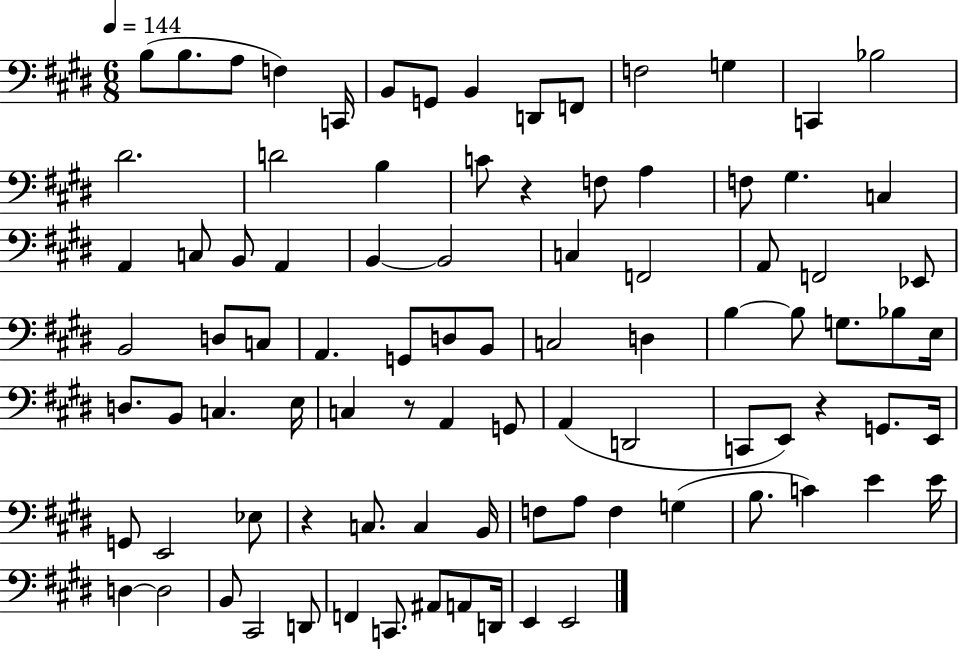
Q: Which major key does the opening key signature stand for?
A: E major